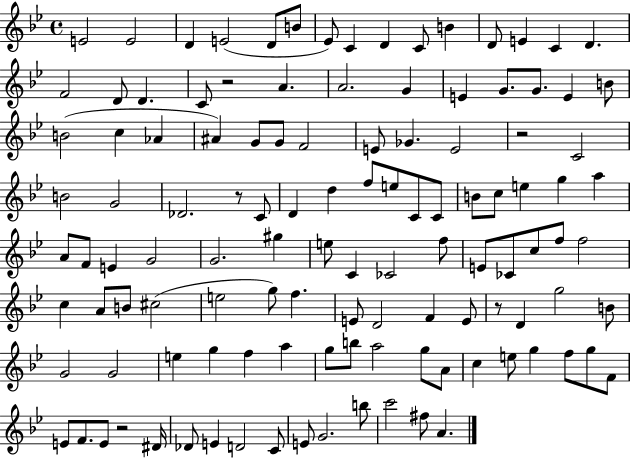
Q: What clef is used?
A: treble